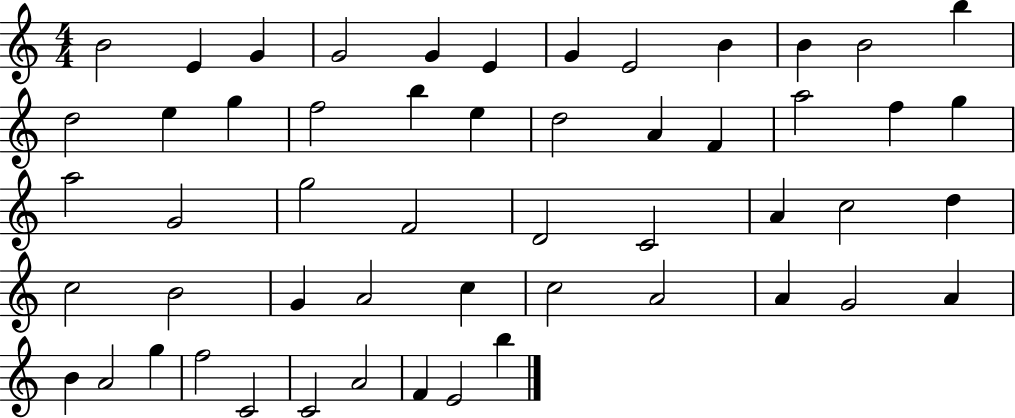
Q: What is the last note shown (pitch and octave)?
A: B5